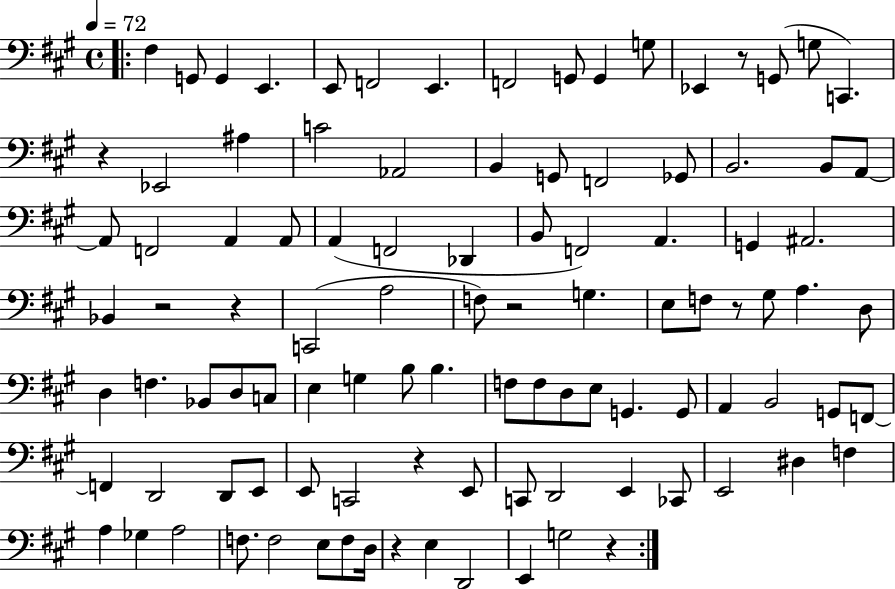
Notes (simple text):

F#3/q G2/e G2/q E2/q. E2/e F2/h E2/q. F2/h G2/e G2/q G3/e Eb2/q R/e G2/e G3/e C2/q. R/q Eb2/h A#3/q C4/h Ab2/h B2/q G2/e F2/h Gb2/e B2/h. B2/e A2/e A2/e F2/h A2/q A2/e A2/q F2/h Db2/q B2/e F2/h A2/q. G2/q A#2/h. Bb2/q R/h R/q C2/h A3/h F3/e R/h G3/q. E3/e F3/e R/e G#3/e A3/q. D3/e D3/q F3/q. Bb2/e D3/e C3/e E3/q G3/q B3/e B3/q. F3/e F3/e D3/e E3/e G2/q. G2/e A2/q B2/h G2/e F2/e F2/q D2/h D2/e E2/e E2/e C2/h R/q E2/e C2/e D2/h E2/q Cb2/e E2/h D#3/q F3/q A3/q Gb3/q A3/h F3/e. F3/h E3/e F3/e D3/s R/q E3/q D2/h E2/q G3/h R/q